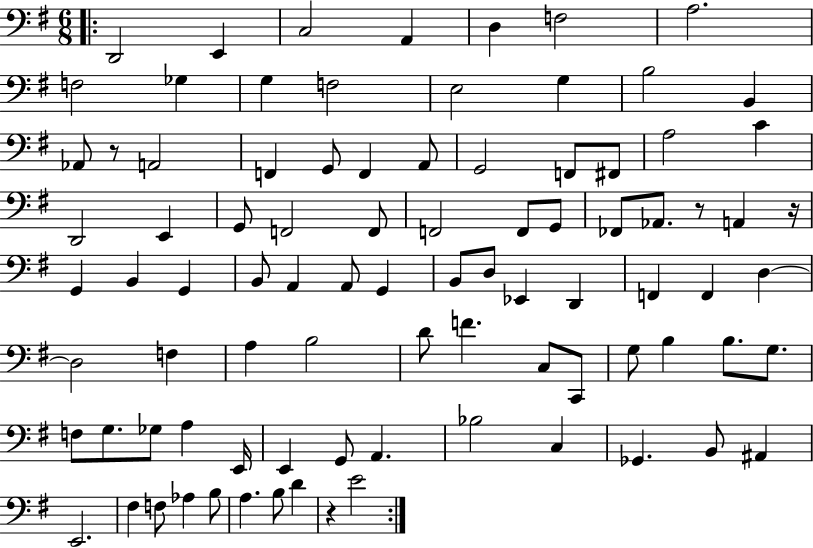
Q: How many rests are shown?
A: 4